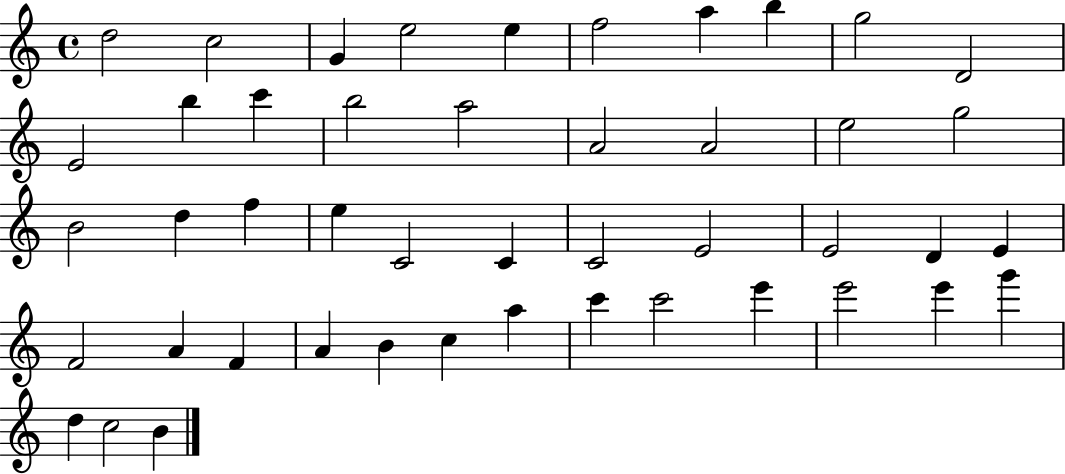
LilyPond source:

{
  \clef treble
  \time 4/4
  \defaultTimeSignature
  \key c \major
  d''2 c''2 | g'4 e''2 e''4 | f''2 a''4 b''4 | g''2 d'2 | \break e'2 b''4 c'''4 | b''2 a''2 | a'2 a'2 | e''2 g''2 | \break b'2 d''4 f''4 | e''4 c'2 c'4 | c'2 e'2 | e'2 d'4 e'4 | \break f'2 a'4 f'4 | a'4 b'4 c''4 a''4 | c'''4 c'''2 e'''4 | e'''2 e'''4 g'''4 | \break d''4 c''2 b'4 | \bar "|."
}